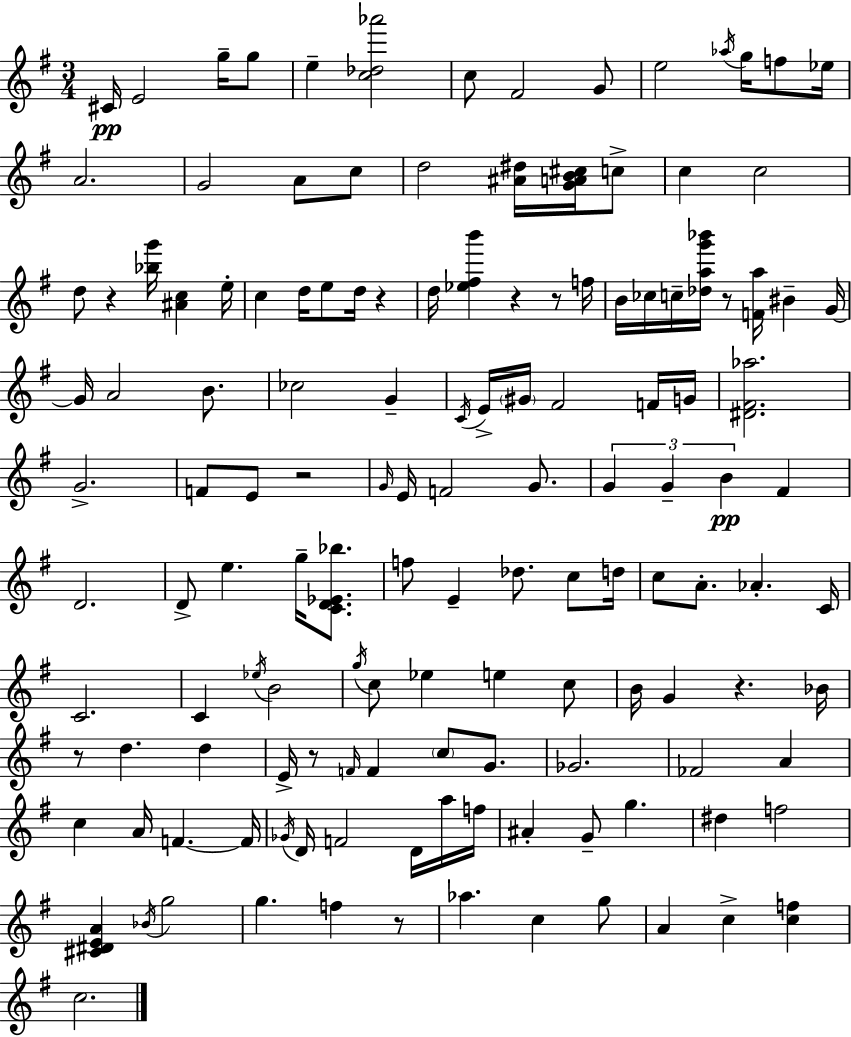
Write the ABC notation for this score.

X:1
T:
M:3/4
L:1/8
K:G
!pp!^C/2 E4 !tenuto!g/2 g | !tenuto!e2 [c_d_a']4 | c F4 G | e4 {/_a/2} g/2 =f _e/2 |
A6 | G4 A c | d4 [^A^d]/2 [G=AB^c]/2 !accent!=c | c2 c4 |
d z2 [_bg']/2 [^Ac]2 .e/2 | c2 d/2 e d/2 z2 | d/2 [_efb']2 z2 z =f/2 | B/2 _c/2 !tenuto!=c/2 [_dag'_b']/2 z [=Fa]/2 !tenuto!^B2 G/2- |
G/2 A4 B3/2 | _c4 !tenuto!G2 | {/C/2} !accent!E/2 ^G/2 F4 =F/2 =G/2 | [^DF_a]6 |
!accent!G6 | =F E z4 | {G/2} E/2 =F4 G3/2 | (3G2 !tenuto!G2 !pp!B2 F2 |
D6 | !accent!D e3 !tenuto!g/2 [CD_E_b]3/2 | =f !tenuto!E2 _d3/2 c =d/2 | c .A3/2 ._A3 C/2 |
C6 | C2 {/_e/2} B4 | {/g/2} c _e2 =e2 c | B/2 G2 z3 _B/2 |
z d3 d2 | !accent!E/2 z {=F/2} =F2 c G3/2 | _G6 | _F4 A2 |
c2 A/2 =F3- =F/2 | {/_G/2} D/2 =F4 D/2 a/2 =f/2 | .^A2 !tenuto!G g3 | ^d2 =f4 |
[^C^DEA]2 {/_B/2} g4 | g3 =f2 z | _a3 c2 g | A2 !accent!c2 [c=f]2 |
c6 |]